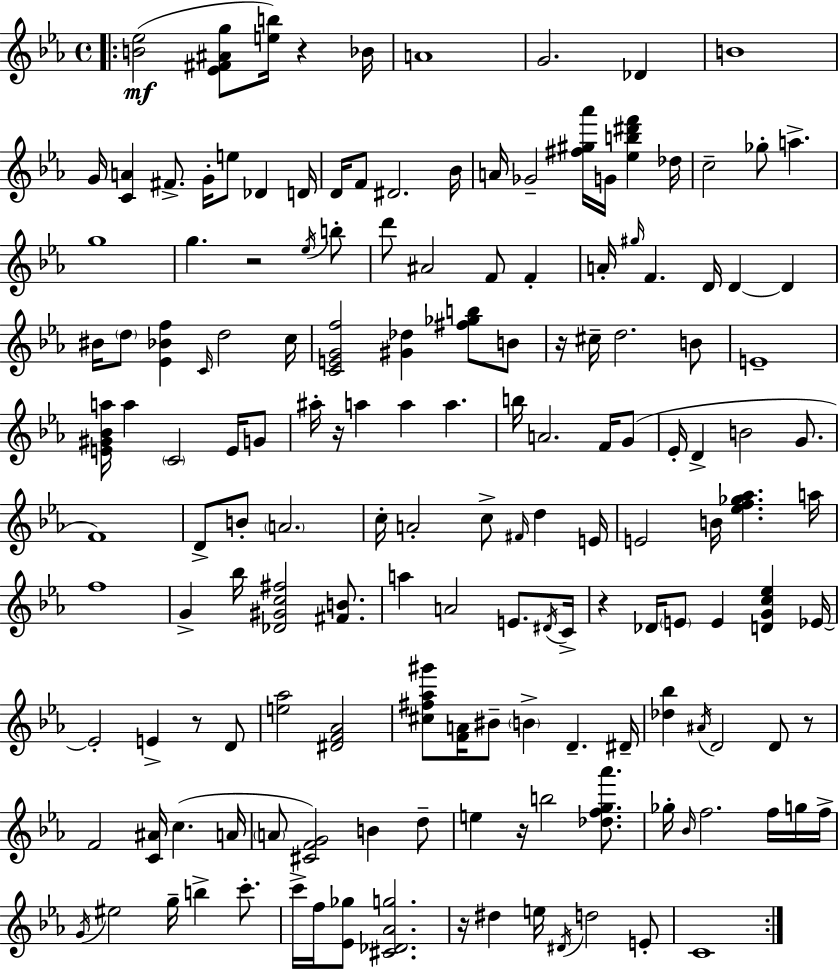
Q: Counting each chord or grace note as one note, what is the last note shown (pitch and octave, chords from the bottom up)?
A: C4